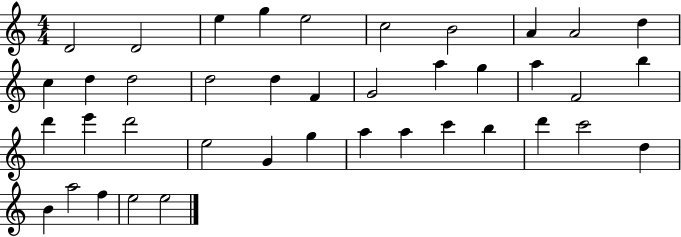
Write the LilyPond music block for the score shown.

{
  \clef treble
  \numericTimeSignature
  \time 4/4
  \key c \major
  d'2 d'2 | e''4 g''4 e''2 | c''2 b'2 | a'4 a'2 d''4 | \break c''4 d''4 d''2 | d''2 d''4 f'4 | g'2 a''4 g''4 | a''4 f'2 b''4 | \break d'''4 e'''4 d'''2 | e''2 g'4 g''4 | a''4 a''4 c'''4 b''4 | d'''4 c'''2 d''4 | \break b'4 a''2 f''4 | e''2 e''2 | \bar "|."
}